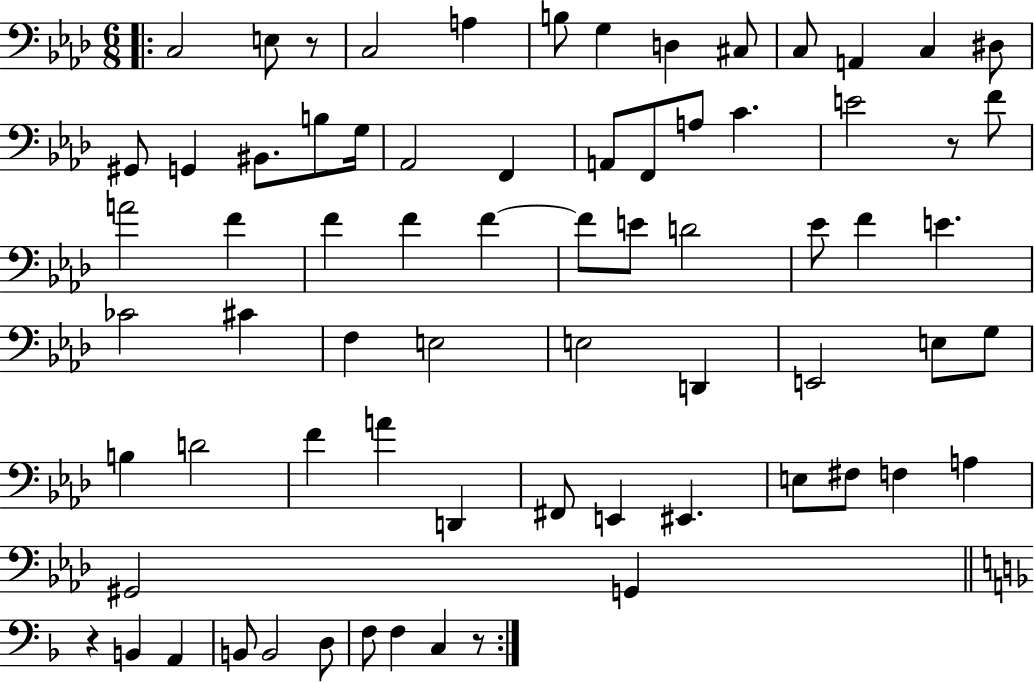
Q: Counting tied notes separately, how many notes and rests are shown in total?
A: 71